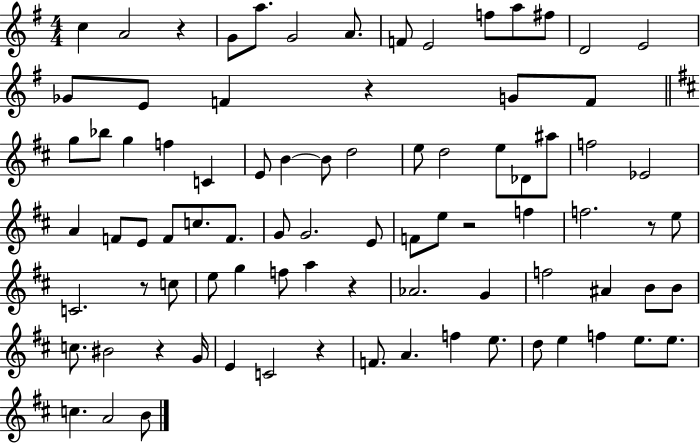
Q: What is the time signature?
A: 4/4